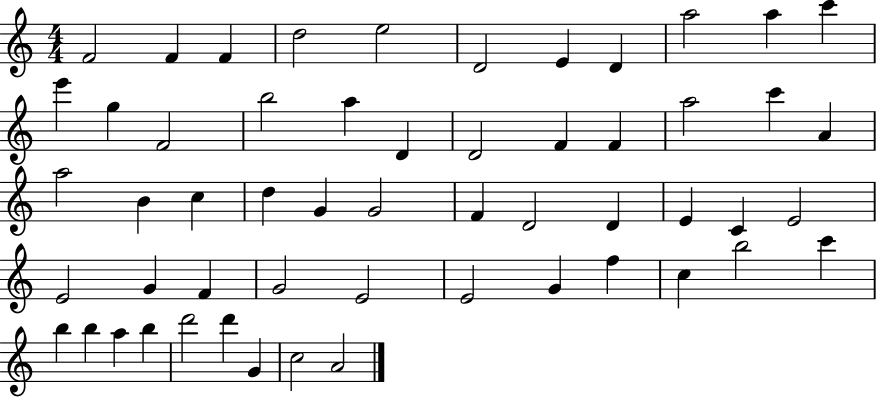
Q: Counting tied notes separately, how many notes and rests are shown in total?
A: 55